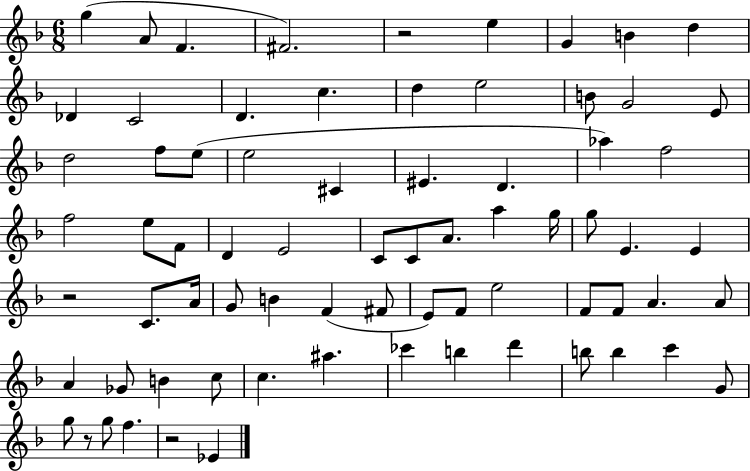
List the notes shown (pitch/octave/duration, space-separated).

G5/q A4/e F4/q. F#4/h. R/h E5/q G4/q B4/q D5/q Db4/q C4/h D4/q. C5/q. D5/q E5/h B4/e G4/h E4/e D5/h F5/e E5/e E5/h C#4/q E#4/q. D4/q. Ab5/q F5/h F5/h E5/e F4/e D4/q E4/h C4/e C4/e A4/e. A5/q G5/s G5/e E4/q. E4/q R/h C4/e. A4/s G4/e B4/q F4/q F#4/e E4/e F4/e E5/h F4/e F4/e A4/q. A4/e A4/q Gb4/e B4/q C5/e C5/q. A#5/q. Cb6/q B5/q D6/q B5/e B5/q C6/q G4/e G5/e R/e G5/e F5/q. R/h Eb4/q